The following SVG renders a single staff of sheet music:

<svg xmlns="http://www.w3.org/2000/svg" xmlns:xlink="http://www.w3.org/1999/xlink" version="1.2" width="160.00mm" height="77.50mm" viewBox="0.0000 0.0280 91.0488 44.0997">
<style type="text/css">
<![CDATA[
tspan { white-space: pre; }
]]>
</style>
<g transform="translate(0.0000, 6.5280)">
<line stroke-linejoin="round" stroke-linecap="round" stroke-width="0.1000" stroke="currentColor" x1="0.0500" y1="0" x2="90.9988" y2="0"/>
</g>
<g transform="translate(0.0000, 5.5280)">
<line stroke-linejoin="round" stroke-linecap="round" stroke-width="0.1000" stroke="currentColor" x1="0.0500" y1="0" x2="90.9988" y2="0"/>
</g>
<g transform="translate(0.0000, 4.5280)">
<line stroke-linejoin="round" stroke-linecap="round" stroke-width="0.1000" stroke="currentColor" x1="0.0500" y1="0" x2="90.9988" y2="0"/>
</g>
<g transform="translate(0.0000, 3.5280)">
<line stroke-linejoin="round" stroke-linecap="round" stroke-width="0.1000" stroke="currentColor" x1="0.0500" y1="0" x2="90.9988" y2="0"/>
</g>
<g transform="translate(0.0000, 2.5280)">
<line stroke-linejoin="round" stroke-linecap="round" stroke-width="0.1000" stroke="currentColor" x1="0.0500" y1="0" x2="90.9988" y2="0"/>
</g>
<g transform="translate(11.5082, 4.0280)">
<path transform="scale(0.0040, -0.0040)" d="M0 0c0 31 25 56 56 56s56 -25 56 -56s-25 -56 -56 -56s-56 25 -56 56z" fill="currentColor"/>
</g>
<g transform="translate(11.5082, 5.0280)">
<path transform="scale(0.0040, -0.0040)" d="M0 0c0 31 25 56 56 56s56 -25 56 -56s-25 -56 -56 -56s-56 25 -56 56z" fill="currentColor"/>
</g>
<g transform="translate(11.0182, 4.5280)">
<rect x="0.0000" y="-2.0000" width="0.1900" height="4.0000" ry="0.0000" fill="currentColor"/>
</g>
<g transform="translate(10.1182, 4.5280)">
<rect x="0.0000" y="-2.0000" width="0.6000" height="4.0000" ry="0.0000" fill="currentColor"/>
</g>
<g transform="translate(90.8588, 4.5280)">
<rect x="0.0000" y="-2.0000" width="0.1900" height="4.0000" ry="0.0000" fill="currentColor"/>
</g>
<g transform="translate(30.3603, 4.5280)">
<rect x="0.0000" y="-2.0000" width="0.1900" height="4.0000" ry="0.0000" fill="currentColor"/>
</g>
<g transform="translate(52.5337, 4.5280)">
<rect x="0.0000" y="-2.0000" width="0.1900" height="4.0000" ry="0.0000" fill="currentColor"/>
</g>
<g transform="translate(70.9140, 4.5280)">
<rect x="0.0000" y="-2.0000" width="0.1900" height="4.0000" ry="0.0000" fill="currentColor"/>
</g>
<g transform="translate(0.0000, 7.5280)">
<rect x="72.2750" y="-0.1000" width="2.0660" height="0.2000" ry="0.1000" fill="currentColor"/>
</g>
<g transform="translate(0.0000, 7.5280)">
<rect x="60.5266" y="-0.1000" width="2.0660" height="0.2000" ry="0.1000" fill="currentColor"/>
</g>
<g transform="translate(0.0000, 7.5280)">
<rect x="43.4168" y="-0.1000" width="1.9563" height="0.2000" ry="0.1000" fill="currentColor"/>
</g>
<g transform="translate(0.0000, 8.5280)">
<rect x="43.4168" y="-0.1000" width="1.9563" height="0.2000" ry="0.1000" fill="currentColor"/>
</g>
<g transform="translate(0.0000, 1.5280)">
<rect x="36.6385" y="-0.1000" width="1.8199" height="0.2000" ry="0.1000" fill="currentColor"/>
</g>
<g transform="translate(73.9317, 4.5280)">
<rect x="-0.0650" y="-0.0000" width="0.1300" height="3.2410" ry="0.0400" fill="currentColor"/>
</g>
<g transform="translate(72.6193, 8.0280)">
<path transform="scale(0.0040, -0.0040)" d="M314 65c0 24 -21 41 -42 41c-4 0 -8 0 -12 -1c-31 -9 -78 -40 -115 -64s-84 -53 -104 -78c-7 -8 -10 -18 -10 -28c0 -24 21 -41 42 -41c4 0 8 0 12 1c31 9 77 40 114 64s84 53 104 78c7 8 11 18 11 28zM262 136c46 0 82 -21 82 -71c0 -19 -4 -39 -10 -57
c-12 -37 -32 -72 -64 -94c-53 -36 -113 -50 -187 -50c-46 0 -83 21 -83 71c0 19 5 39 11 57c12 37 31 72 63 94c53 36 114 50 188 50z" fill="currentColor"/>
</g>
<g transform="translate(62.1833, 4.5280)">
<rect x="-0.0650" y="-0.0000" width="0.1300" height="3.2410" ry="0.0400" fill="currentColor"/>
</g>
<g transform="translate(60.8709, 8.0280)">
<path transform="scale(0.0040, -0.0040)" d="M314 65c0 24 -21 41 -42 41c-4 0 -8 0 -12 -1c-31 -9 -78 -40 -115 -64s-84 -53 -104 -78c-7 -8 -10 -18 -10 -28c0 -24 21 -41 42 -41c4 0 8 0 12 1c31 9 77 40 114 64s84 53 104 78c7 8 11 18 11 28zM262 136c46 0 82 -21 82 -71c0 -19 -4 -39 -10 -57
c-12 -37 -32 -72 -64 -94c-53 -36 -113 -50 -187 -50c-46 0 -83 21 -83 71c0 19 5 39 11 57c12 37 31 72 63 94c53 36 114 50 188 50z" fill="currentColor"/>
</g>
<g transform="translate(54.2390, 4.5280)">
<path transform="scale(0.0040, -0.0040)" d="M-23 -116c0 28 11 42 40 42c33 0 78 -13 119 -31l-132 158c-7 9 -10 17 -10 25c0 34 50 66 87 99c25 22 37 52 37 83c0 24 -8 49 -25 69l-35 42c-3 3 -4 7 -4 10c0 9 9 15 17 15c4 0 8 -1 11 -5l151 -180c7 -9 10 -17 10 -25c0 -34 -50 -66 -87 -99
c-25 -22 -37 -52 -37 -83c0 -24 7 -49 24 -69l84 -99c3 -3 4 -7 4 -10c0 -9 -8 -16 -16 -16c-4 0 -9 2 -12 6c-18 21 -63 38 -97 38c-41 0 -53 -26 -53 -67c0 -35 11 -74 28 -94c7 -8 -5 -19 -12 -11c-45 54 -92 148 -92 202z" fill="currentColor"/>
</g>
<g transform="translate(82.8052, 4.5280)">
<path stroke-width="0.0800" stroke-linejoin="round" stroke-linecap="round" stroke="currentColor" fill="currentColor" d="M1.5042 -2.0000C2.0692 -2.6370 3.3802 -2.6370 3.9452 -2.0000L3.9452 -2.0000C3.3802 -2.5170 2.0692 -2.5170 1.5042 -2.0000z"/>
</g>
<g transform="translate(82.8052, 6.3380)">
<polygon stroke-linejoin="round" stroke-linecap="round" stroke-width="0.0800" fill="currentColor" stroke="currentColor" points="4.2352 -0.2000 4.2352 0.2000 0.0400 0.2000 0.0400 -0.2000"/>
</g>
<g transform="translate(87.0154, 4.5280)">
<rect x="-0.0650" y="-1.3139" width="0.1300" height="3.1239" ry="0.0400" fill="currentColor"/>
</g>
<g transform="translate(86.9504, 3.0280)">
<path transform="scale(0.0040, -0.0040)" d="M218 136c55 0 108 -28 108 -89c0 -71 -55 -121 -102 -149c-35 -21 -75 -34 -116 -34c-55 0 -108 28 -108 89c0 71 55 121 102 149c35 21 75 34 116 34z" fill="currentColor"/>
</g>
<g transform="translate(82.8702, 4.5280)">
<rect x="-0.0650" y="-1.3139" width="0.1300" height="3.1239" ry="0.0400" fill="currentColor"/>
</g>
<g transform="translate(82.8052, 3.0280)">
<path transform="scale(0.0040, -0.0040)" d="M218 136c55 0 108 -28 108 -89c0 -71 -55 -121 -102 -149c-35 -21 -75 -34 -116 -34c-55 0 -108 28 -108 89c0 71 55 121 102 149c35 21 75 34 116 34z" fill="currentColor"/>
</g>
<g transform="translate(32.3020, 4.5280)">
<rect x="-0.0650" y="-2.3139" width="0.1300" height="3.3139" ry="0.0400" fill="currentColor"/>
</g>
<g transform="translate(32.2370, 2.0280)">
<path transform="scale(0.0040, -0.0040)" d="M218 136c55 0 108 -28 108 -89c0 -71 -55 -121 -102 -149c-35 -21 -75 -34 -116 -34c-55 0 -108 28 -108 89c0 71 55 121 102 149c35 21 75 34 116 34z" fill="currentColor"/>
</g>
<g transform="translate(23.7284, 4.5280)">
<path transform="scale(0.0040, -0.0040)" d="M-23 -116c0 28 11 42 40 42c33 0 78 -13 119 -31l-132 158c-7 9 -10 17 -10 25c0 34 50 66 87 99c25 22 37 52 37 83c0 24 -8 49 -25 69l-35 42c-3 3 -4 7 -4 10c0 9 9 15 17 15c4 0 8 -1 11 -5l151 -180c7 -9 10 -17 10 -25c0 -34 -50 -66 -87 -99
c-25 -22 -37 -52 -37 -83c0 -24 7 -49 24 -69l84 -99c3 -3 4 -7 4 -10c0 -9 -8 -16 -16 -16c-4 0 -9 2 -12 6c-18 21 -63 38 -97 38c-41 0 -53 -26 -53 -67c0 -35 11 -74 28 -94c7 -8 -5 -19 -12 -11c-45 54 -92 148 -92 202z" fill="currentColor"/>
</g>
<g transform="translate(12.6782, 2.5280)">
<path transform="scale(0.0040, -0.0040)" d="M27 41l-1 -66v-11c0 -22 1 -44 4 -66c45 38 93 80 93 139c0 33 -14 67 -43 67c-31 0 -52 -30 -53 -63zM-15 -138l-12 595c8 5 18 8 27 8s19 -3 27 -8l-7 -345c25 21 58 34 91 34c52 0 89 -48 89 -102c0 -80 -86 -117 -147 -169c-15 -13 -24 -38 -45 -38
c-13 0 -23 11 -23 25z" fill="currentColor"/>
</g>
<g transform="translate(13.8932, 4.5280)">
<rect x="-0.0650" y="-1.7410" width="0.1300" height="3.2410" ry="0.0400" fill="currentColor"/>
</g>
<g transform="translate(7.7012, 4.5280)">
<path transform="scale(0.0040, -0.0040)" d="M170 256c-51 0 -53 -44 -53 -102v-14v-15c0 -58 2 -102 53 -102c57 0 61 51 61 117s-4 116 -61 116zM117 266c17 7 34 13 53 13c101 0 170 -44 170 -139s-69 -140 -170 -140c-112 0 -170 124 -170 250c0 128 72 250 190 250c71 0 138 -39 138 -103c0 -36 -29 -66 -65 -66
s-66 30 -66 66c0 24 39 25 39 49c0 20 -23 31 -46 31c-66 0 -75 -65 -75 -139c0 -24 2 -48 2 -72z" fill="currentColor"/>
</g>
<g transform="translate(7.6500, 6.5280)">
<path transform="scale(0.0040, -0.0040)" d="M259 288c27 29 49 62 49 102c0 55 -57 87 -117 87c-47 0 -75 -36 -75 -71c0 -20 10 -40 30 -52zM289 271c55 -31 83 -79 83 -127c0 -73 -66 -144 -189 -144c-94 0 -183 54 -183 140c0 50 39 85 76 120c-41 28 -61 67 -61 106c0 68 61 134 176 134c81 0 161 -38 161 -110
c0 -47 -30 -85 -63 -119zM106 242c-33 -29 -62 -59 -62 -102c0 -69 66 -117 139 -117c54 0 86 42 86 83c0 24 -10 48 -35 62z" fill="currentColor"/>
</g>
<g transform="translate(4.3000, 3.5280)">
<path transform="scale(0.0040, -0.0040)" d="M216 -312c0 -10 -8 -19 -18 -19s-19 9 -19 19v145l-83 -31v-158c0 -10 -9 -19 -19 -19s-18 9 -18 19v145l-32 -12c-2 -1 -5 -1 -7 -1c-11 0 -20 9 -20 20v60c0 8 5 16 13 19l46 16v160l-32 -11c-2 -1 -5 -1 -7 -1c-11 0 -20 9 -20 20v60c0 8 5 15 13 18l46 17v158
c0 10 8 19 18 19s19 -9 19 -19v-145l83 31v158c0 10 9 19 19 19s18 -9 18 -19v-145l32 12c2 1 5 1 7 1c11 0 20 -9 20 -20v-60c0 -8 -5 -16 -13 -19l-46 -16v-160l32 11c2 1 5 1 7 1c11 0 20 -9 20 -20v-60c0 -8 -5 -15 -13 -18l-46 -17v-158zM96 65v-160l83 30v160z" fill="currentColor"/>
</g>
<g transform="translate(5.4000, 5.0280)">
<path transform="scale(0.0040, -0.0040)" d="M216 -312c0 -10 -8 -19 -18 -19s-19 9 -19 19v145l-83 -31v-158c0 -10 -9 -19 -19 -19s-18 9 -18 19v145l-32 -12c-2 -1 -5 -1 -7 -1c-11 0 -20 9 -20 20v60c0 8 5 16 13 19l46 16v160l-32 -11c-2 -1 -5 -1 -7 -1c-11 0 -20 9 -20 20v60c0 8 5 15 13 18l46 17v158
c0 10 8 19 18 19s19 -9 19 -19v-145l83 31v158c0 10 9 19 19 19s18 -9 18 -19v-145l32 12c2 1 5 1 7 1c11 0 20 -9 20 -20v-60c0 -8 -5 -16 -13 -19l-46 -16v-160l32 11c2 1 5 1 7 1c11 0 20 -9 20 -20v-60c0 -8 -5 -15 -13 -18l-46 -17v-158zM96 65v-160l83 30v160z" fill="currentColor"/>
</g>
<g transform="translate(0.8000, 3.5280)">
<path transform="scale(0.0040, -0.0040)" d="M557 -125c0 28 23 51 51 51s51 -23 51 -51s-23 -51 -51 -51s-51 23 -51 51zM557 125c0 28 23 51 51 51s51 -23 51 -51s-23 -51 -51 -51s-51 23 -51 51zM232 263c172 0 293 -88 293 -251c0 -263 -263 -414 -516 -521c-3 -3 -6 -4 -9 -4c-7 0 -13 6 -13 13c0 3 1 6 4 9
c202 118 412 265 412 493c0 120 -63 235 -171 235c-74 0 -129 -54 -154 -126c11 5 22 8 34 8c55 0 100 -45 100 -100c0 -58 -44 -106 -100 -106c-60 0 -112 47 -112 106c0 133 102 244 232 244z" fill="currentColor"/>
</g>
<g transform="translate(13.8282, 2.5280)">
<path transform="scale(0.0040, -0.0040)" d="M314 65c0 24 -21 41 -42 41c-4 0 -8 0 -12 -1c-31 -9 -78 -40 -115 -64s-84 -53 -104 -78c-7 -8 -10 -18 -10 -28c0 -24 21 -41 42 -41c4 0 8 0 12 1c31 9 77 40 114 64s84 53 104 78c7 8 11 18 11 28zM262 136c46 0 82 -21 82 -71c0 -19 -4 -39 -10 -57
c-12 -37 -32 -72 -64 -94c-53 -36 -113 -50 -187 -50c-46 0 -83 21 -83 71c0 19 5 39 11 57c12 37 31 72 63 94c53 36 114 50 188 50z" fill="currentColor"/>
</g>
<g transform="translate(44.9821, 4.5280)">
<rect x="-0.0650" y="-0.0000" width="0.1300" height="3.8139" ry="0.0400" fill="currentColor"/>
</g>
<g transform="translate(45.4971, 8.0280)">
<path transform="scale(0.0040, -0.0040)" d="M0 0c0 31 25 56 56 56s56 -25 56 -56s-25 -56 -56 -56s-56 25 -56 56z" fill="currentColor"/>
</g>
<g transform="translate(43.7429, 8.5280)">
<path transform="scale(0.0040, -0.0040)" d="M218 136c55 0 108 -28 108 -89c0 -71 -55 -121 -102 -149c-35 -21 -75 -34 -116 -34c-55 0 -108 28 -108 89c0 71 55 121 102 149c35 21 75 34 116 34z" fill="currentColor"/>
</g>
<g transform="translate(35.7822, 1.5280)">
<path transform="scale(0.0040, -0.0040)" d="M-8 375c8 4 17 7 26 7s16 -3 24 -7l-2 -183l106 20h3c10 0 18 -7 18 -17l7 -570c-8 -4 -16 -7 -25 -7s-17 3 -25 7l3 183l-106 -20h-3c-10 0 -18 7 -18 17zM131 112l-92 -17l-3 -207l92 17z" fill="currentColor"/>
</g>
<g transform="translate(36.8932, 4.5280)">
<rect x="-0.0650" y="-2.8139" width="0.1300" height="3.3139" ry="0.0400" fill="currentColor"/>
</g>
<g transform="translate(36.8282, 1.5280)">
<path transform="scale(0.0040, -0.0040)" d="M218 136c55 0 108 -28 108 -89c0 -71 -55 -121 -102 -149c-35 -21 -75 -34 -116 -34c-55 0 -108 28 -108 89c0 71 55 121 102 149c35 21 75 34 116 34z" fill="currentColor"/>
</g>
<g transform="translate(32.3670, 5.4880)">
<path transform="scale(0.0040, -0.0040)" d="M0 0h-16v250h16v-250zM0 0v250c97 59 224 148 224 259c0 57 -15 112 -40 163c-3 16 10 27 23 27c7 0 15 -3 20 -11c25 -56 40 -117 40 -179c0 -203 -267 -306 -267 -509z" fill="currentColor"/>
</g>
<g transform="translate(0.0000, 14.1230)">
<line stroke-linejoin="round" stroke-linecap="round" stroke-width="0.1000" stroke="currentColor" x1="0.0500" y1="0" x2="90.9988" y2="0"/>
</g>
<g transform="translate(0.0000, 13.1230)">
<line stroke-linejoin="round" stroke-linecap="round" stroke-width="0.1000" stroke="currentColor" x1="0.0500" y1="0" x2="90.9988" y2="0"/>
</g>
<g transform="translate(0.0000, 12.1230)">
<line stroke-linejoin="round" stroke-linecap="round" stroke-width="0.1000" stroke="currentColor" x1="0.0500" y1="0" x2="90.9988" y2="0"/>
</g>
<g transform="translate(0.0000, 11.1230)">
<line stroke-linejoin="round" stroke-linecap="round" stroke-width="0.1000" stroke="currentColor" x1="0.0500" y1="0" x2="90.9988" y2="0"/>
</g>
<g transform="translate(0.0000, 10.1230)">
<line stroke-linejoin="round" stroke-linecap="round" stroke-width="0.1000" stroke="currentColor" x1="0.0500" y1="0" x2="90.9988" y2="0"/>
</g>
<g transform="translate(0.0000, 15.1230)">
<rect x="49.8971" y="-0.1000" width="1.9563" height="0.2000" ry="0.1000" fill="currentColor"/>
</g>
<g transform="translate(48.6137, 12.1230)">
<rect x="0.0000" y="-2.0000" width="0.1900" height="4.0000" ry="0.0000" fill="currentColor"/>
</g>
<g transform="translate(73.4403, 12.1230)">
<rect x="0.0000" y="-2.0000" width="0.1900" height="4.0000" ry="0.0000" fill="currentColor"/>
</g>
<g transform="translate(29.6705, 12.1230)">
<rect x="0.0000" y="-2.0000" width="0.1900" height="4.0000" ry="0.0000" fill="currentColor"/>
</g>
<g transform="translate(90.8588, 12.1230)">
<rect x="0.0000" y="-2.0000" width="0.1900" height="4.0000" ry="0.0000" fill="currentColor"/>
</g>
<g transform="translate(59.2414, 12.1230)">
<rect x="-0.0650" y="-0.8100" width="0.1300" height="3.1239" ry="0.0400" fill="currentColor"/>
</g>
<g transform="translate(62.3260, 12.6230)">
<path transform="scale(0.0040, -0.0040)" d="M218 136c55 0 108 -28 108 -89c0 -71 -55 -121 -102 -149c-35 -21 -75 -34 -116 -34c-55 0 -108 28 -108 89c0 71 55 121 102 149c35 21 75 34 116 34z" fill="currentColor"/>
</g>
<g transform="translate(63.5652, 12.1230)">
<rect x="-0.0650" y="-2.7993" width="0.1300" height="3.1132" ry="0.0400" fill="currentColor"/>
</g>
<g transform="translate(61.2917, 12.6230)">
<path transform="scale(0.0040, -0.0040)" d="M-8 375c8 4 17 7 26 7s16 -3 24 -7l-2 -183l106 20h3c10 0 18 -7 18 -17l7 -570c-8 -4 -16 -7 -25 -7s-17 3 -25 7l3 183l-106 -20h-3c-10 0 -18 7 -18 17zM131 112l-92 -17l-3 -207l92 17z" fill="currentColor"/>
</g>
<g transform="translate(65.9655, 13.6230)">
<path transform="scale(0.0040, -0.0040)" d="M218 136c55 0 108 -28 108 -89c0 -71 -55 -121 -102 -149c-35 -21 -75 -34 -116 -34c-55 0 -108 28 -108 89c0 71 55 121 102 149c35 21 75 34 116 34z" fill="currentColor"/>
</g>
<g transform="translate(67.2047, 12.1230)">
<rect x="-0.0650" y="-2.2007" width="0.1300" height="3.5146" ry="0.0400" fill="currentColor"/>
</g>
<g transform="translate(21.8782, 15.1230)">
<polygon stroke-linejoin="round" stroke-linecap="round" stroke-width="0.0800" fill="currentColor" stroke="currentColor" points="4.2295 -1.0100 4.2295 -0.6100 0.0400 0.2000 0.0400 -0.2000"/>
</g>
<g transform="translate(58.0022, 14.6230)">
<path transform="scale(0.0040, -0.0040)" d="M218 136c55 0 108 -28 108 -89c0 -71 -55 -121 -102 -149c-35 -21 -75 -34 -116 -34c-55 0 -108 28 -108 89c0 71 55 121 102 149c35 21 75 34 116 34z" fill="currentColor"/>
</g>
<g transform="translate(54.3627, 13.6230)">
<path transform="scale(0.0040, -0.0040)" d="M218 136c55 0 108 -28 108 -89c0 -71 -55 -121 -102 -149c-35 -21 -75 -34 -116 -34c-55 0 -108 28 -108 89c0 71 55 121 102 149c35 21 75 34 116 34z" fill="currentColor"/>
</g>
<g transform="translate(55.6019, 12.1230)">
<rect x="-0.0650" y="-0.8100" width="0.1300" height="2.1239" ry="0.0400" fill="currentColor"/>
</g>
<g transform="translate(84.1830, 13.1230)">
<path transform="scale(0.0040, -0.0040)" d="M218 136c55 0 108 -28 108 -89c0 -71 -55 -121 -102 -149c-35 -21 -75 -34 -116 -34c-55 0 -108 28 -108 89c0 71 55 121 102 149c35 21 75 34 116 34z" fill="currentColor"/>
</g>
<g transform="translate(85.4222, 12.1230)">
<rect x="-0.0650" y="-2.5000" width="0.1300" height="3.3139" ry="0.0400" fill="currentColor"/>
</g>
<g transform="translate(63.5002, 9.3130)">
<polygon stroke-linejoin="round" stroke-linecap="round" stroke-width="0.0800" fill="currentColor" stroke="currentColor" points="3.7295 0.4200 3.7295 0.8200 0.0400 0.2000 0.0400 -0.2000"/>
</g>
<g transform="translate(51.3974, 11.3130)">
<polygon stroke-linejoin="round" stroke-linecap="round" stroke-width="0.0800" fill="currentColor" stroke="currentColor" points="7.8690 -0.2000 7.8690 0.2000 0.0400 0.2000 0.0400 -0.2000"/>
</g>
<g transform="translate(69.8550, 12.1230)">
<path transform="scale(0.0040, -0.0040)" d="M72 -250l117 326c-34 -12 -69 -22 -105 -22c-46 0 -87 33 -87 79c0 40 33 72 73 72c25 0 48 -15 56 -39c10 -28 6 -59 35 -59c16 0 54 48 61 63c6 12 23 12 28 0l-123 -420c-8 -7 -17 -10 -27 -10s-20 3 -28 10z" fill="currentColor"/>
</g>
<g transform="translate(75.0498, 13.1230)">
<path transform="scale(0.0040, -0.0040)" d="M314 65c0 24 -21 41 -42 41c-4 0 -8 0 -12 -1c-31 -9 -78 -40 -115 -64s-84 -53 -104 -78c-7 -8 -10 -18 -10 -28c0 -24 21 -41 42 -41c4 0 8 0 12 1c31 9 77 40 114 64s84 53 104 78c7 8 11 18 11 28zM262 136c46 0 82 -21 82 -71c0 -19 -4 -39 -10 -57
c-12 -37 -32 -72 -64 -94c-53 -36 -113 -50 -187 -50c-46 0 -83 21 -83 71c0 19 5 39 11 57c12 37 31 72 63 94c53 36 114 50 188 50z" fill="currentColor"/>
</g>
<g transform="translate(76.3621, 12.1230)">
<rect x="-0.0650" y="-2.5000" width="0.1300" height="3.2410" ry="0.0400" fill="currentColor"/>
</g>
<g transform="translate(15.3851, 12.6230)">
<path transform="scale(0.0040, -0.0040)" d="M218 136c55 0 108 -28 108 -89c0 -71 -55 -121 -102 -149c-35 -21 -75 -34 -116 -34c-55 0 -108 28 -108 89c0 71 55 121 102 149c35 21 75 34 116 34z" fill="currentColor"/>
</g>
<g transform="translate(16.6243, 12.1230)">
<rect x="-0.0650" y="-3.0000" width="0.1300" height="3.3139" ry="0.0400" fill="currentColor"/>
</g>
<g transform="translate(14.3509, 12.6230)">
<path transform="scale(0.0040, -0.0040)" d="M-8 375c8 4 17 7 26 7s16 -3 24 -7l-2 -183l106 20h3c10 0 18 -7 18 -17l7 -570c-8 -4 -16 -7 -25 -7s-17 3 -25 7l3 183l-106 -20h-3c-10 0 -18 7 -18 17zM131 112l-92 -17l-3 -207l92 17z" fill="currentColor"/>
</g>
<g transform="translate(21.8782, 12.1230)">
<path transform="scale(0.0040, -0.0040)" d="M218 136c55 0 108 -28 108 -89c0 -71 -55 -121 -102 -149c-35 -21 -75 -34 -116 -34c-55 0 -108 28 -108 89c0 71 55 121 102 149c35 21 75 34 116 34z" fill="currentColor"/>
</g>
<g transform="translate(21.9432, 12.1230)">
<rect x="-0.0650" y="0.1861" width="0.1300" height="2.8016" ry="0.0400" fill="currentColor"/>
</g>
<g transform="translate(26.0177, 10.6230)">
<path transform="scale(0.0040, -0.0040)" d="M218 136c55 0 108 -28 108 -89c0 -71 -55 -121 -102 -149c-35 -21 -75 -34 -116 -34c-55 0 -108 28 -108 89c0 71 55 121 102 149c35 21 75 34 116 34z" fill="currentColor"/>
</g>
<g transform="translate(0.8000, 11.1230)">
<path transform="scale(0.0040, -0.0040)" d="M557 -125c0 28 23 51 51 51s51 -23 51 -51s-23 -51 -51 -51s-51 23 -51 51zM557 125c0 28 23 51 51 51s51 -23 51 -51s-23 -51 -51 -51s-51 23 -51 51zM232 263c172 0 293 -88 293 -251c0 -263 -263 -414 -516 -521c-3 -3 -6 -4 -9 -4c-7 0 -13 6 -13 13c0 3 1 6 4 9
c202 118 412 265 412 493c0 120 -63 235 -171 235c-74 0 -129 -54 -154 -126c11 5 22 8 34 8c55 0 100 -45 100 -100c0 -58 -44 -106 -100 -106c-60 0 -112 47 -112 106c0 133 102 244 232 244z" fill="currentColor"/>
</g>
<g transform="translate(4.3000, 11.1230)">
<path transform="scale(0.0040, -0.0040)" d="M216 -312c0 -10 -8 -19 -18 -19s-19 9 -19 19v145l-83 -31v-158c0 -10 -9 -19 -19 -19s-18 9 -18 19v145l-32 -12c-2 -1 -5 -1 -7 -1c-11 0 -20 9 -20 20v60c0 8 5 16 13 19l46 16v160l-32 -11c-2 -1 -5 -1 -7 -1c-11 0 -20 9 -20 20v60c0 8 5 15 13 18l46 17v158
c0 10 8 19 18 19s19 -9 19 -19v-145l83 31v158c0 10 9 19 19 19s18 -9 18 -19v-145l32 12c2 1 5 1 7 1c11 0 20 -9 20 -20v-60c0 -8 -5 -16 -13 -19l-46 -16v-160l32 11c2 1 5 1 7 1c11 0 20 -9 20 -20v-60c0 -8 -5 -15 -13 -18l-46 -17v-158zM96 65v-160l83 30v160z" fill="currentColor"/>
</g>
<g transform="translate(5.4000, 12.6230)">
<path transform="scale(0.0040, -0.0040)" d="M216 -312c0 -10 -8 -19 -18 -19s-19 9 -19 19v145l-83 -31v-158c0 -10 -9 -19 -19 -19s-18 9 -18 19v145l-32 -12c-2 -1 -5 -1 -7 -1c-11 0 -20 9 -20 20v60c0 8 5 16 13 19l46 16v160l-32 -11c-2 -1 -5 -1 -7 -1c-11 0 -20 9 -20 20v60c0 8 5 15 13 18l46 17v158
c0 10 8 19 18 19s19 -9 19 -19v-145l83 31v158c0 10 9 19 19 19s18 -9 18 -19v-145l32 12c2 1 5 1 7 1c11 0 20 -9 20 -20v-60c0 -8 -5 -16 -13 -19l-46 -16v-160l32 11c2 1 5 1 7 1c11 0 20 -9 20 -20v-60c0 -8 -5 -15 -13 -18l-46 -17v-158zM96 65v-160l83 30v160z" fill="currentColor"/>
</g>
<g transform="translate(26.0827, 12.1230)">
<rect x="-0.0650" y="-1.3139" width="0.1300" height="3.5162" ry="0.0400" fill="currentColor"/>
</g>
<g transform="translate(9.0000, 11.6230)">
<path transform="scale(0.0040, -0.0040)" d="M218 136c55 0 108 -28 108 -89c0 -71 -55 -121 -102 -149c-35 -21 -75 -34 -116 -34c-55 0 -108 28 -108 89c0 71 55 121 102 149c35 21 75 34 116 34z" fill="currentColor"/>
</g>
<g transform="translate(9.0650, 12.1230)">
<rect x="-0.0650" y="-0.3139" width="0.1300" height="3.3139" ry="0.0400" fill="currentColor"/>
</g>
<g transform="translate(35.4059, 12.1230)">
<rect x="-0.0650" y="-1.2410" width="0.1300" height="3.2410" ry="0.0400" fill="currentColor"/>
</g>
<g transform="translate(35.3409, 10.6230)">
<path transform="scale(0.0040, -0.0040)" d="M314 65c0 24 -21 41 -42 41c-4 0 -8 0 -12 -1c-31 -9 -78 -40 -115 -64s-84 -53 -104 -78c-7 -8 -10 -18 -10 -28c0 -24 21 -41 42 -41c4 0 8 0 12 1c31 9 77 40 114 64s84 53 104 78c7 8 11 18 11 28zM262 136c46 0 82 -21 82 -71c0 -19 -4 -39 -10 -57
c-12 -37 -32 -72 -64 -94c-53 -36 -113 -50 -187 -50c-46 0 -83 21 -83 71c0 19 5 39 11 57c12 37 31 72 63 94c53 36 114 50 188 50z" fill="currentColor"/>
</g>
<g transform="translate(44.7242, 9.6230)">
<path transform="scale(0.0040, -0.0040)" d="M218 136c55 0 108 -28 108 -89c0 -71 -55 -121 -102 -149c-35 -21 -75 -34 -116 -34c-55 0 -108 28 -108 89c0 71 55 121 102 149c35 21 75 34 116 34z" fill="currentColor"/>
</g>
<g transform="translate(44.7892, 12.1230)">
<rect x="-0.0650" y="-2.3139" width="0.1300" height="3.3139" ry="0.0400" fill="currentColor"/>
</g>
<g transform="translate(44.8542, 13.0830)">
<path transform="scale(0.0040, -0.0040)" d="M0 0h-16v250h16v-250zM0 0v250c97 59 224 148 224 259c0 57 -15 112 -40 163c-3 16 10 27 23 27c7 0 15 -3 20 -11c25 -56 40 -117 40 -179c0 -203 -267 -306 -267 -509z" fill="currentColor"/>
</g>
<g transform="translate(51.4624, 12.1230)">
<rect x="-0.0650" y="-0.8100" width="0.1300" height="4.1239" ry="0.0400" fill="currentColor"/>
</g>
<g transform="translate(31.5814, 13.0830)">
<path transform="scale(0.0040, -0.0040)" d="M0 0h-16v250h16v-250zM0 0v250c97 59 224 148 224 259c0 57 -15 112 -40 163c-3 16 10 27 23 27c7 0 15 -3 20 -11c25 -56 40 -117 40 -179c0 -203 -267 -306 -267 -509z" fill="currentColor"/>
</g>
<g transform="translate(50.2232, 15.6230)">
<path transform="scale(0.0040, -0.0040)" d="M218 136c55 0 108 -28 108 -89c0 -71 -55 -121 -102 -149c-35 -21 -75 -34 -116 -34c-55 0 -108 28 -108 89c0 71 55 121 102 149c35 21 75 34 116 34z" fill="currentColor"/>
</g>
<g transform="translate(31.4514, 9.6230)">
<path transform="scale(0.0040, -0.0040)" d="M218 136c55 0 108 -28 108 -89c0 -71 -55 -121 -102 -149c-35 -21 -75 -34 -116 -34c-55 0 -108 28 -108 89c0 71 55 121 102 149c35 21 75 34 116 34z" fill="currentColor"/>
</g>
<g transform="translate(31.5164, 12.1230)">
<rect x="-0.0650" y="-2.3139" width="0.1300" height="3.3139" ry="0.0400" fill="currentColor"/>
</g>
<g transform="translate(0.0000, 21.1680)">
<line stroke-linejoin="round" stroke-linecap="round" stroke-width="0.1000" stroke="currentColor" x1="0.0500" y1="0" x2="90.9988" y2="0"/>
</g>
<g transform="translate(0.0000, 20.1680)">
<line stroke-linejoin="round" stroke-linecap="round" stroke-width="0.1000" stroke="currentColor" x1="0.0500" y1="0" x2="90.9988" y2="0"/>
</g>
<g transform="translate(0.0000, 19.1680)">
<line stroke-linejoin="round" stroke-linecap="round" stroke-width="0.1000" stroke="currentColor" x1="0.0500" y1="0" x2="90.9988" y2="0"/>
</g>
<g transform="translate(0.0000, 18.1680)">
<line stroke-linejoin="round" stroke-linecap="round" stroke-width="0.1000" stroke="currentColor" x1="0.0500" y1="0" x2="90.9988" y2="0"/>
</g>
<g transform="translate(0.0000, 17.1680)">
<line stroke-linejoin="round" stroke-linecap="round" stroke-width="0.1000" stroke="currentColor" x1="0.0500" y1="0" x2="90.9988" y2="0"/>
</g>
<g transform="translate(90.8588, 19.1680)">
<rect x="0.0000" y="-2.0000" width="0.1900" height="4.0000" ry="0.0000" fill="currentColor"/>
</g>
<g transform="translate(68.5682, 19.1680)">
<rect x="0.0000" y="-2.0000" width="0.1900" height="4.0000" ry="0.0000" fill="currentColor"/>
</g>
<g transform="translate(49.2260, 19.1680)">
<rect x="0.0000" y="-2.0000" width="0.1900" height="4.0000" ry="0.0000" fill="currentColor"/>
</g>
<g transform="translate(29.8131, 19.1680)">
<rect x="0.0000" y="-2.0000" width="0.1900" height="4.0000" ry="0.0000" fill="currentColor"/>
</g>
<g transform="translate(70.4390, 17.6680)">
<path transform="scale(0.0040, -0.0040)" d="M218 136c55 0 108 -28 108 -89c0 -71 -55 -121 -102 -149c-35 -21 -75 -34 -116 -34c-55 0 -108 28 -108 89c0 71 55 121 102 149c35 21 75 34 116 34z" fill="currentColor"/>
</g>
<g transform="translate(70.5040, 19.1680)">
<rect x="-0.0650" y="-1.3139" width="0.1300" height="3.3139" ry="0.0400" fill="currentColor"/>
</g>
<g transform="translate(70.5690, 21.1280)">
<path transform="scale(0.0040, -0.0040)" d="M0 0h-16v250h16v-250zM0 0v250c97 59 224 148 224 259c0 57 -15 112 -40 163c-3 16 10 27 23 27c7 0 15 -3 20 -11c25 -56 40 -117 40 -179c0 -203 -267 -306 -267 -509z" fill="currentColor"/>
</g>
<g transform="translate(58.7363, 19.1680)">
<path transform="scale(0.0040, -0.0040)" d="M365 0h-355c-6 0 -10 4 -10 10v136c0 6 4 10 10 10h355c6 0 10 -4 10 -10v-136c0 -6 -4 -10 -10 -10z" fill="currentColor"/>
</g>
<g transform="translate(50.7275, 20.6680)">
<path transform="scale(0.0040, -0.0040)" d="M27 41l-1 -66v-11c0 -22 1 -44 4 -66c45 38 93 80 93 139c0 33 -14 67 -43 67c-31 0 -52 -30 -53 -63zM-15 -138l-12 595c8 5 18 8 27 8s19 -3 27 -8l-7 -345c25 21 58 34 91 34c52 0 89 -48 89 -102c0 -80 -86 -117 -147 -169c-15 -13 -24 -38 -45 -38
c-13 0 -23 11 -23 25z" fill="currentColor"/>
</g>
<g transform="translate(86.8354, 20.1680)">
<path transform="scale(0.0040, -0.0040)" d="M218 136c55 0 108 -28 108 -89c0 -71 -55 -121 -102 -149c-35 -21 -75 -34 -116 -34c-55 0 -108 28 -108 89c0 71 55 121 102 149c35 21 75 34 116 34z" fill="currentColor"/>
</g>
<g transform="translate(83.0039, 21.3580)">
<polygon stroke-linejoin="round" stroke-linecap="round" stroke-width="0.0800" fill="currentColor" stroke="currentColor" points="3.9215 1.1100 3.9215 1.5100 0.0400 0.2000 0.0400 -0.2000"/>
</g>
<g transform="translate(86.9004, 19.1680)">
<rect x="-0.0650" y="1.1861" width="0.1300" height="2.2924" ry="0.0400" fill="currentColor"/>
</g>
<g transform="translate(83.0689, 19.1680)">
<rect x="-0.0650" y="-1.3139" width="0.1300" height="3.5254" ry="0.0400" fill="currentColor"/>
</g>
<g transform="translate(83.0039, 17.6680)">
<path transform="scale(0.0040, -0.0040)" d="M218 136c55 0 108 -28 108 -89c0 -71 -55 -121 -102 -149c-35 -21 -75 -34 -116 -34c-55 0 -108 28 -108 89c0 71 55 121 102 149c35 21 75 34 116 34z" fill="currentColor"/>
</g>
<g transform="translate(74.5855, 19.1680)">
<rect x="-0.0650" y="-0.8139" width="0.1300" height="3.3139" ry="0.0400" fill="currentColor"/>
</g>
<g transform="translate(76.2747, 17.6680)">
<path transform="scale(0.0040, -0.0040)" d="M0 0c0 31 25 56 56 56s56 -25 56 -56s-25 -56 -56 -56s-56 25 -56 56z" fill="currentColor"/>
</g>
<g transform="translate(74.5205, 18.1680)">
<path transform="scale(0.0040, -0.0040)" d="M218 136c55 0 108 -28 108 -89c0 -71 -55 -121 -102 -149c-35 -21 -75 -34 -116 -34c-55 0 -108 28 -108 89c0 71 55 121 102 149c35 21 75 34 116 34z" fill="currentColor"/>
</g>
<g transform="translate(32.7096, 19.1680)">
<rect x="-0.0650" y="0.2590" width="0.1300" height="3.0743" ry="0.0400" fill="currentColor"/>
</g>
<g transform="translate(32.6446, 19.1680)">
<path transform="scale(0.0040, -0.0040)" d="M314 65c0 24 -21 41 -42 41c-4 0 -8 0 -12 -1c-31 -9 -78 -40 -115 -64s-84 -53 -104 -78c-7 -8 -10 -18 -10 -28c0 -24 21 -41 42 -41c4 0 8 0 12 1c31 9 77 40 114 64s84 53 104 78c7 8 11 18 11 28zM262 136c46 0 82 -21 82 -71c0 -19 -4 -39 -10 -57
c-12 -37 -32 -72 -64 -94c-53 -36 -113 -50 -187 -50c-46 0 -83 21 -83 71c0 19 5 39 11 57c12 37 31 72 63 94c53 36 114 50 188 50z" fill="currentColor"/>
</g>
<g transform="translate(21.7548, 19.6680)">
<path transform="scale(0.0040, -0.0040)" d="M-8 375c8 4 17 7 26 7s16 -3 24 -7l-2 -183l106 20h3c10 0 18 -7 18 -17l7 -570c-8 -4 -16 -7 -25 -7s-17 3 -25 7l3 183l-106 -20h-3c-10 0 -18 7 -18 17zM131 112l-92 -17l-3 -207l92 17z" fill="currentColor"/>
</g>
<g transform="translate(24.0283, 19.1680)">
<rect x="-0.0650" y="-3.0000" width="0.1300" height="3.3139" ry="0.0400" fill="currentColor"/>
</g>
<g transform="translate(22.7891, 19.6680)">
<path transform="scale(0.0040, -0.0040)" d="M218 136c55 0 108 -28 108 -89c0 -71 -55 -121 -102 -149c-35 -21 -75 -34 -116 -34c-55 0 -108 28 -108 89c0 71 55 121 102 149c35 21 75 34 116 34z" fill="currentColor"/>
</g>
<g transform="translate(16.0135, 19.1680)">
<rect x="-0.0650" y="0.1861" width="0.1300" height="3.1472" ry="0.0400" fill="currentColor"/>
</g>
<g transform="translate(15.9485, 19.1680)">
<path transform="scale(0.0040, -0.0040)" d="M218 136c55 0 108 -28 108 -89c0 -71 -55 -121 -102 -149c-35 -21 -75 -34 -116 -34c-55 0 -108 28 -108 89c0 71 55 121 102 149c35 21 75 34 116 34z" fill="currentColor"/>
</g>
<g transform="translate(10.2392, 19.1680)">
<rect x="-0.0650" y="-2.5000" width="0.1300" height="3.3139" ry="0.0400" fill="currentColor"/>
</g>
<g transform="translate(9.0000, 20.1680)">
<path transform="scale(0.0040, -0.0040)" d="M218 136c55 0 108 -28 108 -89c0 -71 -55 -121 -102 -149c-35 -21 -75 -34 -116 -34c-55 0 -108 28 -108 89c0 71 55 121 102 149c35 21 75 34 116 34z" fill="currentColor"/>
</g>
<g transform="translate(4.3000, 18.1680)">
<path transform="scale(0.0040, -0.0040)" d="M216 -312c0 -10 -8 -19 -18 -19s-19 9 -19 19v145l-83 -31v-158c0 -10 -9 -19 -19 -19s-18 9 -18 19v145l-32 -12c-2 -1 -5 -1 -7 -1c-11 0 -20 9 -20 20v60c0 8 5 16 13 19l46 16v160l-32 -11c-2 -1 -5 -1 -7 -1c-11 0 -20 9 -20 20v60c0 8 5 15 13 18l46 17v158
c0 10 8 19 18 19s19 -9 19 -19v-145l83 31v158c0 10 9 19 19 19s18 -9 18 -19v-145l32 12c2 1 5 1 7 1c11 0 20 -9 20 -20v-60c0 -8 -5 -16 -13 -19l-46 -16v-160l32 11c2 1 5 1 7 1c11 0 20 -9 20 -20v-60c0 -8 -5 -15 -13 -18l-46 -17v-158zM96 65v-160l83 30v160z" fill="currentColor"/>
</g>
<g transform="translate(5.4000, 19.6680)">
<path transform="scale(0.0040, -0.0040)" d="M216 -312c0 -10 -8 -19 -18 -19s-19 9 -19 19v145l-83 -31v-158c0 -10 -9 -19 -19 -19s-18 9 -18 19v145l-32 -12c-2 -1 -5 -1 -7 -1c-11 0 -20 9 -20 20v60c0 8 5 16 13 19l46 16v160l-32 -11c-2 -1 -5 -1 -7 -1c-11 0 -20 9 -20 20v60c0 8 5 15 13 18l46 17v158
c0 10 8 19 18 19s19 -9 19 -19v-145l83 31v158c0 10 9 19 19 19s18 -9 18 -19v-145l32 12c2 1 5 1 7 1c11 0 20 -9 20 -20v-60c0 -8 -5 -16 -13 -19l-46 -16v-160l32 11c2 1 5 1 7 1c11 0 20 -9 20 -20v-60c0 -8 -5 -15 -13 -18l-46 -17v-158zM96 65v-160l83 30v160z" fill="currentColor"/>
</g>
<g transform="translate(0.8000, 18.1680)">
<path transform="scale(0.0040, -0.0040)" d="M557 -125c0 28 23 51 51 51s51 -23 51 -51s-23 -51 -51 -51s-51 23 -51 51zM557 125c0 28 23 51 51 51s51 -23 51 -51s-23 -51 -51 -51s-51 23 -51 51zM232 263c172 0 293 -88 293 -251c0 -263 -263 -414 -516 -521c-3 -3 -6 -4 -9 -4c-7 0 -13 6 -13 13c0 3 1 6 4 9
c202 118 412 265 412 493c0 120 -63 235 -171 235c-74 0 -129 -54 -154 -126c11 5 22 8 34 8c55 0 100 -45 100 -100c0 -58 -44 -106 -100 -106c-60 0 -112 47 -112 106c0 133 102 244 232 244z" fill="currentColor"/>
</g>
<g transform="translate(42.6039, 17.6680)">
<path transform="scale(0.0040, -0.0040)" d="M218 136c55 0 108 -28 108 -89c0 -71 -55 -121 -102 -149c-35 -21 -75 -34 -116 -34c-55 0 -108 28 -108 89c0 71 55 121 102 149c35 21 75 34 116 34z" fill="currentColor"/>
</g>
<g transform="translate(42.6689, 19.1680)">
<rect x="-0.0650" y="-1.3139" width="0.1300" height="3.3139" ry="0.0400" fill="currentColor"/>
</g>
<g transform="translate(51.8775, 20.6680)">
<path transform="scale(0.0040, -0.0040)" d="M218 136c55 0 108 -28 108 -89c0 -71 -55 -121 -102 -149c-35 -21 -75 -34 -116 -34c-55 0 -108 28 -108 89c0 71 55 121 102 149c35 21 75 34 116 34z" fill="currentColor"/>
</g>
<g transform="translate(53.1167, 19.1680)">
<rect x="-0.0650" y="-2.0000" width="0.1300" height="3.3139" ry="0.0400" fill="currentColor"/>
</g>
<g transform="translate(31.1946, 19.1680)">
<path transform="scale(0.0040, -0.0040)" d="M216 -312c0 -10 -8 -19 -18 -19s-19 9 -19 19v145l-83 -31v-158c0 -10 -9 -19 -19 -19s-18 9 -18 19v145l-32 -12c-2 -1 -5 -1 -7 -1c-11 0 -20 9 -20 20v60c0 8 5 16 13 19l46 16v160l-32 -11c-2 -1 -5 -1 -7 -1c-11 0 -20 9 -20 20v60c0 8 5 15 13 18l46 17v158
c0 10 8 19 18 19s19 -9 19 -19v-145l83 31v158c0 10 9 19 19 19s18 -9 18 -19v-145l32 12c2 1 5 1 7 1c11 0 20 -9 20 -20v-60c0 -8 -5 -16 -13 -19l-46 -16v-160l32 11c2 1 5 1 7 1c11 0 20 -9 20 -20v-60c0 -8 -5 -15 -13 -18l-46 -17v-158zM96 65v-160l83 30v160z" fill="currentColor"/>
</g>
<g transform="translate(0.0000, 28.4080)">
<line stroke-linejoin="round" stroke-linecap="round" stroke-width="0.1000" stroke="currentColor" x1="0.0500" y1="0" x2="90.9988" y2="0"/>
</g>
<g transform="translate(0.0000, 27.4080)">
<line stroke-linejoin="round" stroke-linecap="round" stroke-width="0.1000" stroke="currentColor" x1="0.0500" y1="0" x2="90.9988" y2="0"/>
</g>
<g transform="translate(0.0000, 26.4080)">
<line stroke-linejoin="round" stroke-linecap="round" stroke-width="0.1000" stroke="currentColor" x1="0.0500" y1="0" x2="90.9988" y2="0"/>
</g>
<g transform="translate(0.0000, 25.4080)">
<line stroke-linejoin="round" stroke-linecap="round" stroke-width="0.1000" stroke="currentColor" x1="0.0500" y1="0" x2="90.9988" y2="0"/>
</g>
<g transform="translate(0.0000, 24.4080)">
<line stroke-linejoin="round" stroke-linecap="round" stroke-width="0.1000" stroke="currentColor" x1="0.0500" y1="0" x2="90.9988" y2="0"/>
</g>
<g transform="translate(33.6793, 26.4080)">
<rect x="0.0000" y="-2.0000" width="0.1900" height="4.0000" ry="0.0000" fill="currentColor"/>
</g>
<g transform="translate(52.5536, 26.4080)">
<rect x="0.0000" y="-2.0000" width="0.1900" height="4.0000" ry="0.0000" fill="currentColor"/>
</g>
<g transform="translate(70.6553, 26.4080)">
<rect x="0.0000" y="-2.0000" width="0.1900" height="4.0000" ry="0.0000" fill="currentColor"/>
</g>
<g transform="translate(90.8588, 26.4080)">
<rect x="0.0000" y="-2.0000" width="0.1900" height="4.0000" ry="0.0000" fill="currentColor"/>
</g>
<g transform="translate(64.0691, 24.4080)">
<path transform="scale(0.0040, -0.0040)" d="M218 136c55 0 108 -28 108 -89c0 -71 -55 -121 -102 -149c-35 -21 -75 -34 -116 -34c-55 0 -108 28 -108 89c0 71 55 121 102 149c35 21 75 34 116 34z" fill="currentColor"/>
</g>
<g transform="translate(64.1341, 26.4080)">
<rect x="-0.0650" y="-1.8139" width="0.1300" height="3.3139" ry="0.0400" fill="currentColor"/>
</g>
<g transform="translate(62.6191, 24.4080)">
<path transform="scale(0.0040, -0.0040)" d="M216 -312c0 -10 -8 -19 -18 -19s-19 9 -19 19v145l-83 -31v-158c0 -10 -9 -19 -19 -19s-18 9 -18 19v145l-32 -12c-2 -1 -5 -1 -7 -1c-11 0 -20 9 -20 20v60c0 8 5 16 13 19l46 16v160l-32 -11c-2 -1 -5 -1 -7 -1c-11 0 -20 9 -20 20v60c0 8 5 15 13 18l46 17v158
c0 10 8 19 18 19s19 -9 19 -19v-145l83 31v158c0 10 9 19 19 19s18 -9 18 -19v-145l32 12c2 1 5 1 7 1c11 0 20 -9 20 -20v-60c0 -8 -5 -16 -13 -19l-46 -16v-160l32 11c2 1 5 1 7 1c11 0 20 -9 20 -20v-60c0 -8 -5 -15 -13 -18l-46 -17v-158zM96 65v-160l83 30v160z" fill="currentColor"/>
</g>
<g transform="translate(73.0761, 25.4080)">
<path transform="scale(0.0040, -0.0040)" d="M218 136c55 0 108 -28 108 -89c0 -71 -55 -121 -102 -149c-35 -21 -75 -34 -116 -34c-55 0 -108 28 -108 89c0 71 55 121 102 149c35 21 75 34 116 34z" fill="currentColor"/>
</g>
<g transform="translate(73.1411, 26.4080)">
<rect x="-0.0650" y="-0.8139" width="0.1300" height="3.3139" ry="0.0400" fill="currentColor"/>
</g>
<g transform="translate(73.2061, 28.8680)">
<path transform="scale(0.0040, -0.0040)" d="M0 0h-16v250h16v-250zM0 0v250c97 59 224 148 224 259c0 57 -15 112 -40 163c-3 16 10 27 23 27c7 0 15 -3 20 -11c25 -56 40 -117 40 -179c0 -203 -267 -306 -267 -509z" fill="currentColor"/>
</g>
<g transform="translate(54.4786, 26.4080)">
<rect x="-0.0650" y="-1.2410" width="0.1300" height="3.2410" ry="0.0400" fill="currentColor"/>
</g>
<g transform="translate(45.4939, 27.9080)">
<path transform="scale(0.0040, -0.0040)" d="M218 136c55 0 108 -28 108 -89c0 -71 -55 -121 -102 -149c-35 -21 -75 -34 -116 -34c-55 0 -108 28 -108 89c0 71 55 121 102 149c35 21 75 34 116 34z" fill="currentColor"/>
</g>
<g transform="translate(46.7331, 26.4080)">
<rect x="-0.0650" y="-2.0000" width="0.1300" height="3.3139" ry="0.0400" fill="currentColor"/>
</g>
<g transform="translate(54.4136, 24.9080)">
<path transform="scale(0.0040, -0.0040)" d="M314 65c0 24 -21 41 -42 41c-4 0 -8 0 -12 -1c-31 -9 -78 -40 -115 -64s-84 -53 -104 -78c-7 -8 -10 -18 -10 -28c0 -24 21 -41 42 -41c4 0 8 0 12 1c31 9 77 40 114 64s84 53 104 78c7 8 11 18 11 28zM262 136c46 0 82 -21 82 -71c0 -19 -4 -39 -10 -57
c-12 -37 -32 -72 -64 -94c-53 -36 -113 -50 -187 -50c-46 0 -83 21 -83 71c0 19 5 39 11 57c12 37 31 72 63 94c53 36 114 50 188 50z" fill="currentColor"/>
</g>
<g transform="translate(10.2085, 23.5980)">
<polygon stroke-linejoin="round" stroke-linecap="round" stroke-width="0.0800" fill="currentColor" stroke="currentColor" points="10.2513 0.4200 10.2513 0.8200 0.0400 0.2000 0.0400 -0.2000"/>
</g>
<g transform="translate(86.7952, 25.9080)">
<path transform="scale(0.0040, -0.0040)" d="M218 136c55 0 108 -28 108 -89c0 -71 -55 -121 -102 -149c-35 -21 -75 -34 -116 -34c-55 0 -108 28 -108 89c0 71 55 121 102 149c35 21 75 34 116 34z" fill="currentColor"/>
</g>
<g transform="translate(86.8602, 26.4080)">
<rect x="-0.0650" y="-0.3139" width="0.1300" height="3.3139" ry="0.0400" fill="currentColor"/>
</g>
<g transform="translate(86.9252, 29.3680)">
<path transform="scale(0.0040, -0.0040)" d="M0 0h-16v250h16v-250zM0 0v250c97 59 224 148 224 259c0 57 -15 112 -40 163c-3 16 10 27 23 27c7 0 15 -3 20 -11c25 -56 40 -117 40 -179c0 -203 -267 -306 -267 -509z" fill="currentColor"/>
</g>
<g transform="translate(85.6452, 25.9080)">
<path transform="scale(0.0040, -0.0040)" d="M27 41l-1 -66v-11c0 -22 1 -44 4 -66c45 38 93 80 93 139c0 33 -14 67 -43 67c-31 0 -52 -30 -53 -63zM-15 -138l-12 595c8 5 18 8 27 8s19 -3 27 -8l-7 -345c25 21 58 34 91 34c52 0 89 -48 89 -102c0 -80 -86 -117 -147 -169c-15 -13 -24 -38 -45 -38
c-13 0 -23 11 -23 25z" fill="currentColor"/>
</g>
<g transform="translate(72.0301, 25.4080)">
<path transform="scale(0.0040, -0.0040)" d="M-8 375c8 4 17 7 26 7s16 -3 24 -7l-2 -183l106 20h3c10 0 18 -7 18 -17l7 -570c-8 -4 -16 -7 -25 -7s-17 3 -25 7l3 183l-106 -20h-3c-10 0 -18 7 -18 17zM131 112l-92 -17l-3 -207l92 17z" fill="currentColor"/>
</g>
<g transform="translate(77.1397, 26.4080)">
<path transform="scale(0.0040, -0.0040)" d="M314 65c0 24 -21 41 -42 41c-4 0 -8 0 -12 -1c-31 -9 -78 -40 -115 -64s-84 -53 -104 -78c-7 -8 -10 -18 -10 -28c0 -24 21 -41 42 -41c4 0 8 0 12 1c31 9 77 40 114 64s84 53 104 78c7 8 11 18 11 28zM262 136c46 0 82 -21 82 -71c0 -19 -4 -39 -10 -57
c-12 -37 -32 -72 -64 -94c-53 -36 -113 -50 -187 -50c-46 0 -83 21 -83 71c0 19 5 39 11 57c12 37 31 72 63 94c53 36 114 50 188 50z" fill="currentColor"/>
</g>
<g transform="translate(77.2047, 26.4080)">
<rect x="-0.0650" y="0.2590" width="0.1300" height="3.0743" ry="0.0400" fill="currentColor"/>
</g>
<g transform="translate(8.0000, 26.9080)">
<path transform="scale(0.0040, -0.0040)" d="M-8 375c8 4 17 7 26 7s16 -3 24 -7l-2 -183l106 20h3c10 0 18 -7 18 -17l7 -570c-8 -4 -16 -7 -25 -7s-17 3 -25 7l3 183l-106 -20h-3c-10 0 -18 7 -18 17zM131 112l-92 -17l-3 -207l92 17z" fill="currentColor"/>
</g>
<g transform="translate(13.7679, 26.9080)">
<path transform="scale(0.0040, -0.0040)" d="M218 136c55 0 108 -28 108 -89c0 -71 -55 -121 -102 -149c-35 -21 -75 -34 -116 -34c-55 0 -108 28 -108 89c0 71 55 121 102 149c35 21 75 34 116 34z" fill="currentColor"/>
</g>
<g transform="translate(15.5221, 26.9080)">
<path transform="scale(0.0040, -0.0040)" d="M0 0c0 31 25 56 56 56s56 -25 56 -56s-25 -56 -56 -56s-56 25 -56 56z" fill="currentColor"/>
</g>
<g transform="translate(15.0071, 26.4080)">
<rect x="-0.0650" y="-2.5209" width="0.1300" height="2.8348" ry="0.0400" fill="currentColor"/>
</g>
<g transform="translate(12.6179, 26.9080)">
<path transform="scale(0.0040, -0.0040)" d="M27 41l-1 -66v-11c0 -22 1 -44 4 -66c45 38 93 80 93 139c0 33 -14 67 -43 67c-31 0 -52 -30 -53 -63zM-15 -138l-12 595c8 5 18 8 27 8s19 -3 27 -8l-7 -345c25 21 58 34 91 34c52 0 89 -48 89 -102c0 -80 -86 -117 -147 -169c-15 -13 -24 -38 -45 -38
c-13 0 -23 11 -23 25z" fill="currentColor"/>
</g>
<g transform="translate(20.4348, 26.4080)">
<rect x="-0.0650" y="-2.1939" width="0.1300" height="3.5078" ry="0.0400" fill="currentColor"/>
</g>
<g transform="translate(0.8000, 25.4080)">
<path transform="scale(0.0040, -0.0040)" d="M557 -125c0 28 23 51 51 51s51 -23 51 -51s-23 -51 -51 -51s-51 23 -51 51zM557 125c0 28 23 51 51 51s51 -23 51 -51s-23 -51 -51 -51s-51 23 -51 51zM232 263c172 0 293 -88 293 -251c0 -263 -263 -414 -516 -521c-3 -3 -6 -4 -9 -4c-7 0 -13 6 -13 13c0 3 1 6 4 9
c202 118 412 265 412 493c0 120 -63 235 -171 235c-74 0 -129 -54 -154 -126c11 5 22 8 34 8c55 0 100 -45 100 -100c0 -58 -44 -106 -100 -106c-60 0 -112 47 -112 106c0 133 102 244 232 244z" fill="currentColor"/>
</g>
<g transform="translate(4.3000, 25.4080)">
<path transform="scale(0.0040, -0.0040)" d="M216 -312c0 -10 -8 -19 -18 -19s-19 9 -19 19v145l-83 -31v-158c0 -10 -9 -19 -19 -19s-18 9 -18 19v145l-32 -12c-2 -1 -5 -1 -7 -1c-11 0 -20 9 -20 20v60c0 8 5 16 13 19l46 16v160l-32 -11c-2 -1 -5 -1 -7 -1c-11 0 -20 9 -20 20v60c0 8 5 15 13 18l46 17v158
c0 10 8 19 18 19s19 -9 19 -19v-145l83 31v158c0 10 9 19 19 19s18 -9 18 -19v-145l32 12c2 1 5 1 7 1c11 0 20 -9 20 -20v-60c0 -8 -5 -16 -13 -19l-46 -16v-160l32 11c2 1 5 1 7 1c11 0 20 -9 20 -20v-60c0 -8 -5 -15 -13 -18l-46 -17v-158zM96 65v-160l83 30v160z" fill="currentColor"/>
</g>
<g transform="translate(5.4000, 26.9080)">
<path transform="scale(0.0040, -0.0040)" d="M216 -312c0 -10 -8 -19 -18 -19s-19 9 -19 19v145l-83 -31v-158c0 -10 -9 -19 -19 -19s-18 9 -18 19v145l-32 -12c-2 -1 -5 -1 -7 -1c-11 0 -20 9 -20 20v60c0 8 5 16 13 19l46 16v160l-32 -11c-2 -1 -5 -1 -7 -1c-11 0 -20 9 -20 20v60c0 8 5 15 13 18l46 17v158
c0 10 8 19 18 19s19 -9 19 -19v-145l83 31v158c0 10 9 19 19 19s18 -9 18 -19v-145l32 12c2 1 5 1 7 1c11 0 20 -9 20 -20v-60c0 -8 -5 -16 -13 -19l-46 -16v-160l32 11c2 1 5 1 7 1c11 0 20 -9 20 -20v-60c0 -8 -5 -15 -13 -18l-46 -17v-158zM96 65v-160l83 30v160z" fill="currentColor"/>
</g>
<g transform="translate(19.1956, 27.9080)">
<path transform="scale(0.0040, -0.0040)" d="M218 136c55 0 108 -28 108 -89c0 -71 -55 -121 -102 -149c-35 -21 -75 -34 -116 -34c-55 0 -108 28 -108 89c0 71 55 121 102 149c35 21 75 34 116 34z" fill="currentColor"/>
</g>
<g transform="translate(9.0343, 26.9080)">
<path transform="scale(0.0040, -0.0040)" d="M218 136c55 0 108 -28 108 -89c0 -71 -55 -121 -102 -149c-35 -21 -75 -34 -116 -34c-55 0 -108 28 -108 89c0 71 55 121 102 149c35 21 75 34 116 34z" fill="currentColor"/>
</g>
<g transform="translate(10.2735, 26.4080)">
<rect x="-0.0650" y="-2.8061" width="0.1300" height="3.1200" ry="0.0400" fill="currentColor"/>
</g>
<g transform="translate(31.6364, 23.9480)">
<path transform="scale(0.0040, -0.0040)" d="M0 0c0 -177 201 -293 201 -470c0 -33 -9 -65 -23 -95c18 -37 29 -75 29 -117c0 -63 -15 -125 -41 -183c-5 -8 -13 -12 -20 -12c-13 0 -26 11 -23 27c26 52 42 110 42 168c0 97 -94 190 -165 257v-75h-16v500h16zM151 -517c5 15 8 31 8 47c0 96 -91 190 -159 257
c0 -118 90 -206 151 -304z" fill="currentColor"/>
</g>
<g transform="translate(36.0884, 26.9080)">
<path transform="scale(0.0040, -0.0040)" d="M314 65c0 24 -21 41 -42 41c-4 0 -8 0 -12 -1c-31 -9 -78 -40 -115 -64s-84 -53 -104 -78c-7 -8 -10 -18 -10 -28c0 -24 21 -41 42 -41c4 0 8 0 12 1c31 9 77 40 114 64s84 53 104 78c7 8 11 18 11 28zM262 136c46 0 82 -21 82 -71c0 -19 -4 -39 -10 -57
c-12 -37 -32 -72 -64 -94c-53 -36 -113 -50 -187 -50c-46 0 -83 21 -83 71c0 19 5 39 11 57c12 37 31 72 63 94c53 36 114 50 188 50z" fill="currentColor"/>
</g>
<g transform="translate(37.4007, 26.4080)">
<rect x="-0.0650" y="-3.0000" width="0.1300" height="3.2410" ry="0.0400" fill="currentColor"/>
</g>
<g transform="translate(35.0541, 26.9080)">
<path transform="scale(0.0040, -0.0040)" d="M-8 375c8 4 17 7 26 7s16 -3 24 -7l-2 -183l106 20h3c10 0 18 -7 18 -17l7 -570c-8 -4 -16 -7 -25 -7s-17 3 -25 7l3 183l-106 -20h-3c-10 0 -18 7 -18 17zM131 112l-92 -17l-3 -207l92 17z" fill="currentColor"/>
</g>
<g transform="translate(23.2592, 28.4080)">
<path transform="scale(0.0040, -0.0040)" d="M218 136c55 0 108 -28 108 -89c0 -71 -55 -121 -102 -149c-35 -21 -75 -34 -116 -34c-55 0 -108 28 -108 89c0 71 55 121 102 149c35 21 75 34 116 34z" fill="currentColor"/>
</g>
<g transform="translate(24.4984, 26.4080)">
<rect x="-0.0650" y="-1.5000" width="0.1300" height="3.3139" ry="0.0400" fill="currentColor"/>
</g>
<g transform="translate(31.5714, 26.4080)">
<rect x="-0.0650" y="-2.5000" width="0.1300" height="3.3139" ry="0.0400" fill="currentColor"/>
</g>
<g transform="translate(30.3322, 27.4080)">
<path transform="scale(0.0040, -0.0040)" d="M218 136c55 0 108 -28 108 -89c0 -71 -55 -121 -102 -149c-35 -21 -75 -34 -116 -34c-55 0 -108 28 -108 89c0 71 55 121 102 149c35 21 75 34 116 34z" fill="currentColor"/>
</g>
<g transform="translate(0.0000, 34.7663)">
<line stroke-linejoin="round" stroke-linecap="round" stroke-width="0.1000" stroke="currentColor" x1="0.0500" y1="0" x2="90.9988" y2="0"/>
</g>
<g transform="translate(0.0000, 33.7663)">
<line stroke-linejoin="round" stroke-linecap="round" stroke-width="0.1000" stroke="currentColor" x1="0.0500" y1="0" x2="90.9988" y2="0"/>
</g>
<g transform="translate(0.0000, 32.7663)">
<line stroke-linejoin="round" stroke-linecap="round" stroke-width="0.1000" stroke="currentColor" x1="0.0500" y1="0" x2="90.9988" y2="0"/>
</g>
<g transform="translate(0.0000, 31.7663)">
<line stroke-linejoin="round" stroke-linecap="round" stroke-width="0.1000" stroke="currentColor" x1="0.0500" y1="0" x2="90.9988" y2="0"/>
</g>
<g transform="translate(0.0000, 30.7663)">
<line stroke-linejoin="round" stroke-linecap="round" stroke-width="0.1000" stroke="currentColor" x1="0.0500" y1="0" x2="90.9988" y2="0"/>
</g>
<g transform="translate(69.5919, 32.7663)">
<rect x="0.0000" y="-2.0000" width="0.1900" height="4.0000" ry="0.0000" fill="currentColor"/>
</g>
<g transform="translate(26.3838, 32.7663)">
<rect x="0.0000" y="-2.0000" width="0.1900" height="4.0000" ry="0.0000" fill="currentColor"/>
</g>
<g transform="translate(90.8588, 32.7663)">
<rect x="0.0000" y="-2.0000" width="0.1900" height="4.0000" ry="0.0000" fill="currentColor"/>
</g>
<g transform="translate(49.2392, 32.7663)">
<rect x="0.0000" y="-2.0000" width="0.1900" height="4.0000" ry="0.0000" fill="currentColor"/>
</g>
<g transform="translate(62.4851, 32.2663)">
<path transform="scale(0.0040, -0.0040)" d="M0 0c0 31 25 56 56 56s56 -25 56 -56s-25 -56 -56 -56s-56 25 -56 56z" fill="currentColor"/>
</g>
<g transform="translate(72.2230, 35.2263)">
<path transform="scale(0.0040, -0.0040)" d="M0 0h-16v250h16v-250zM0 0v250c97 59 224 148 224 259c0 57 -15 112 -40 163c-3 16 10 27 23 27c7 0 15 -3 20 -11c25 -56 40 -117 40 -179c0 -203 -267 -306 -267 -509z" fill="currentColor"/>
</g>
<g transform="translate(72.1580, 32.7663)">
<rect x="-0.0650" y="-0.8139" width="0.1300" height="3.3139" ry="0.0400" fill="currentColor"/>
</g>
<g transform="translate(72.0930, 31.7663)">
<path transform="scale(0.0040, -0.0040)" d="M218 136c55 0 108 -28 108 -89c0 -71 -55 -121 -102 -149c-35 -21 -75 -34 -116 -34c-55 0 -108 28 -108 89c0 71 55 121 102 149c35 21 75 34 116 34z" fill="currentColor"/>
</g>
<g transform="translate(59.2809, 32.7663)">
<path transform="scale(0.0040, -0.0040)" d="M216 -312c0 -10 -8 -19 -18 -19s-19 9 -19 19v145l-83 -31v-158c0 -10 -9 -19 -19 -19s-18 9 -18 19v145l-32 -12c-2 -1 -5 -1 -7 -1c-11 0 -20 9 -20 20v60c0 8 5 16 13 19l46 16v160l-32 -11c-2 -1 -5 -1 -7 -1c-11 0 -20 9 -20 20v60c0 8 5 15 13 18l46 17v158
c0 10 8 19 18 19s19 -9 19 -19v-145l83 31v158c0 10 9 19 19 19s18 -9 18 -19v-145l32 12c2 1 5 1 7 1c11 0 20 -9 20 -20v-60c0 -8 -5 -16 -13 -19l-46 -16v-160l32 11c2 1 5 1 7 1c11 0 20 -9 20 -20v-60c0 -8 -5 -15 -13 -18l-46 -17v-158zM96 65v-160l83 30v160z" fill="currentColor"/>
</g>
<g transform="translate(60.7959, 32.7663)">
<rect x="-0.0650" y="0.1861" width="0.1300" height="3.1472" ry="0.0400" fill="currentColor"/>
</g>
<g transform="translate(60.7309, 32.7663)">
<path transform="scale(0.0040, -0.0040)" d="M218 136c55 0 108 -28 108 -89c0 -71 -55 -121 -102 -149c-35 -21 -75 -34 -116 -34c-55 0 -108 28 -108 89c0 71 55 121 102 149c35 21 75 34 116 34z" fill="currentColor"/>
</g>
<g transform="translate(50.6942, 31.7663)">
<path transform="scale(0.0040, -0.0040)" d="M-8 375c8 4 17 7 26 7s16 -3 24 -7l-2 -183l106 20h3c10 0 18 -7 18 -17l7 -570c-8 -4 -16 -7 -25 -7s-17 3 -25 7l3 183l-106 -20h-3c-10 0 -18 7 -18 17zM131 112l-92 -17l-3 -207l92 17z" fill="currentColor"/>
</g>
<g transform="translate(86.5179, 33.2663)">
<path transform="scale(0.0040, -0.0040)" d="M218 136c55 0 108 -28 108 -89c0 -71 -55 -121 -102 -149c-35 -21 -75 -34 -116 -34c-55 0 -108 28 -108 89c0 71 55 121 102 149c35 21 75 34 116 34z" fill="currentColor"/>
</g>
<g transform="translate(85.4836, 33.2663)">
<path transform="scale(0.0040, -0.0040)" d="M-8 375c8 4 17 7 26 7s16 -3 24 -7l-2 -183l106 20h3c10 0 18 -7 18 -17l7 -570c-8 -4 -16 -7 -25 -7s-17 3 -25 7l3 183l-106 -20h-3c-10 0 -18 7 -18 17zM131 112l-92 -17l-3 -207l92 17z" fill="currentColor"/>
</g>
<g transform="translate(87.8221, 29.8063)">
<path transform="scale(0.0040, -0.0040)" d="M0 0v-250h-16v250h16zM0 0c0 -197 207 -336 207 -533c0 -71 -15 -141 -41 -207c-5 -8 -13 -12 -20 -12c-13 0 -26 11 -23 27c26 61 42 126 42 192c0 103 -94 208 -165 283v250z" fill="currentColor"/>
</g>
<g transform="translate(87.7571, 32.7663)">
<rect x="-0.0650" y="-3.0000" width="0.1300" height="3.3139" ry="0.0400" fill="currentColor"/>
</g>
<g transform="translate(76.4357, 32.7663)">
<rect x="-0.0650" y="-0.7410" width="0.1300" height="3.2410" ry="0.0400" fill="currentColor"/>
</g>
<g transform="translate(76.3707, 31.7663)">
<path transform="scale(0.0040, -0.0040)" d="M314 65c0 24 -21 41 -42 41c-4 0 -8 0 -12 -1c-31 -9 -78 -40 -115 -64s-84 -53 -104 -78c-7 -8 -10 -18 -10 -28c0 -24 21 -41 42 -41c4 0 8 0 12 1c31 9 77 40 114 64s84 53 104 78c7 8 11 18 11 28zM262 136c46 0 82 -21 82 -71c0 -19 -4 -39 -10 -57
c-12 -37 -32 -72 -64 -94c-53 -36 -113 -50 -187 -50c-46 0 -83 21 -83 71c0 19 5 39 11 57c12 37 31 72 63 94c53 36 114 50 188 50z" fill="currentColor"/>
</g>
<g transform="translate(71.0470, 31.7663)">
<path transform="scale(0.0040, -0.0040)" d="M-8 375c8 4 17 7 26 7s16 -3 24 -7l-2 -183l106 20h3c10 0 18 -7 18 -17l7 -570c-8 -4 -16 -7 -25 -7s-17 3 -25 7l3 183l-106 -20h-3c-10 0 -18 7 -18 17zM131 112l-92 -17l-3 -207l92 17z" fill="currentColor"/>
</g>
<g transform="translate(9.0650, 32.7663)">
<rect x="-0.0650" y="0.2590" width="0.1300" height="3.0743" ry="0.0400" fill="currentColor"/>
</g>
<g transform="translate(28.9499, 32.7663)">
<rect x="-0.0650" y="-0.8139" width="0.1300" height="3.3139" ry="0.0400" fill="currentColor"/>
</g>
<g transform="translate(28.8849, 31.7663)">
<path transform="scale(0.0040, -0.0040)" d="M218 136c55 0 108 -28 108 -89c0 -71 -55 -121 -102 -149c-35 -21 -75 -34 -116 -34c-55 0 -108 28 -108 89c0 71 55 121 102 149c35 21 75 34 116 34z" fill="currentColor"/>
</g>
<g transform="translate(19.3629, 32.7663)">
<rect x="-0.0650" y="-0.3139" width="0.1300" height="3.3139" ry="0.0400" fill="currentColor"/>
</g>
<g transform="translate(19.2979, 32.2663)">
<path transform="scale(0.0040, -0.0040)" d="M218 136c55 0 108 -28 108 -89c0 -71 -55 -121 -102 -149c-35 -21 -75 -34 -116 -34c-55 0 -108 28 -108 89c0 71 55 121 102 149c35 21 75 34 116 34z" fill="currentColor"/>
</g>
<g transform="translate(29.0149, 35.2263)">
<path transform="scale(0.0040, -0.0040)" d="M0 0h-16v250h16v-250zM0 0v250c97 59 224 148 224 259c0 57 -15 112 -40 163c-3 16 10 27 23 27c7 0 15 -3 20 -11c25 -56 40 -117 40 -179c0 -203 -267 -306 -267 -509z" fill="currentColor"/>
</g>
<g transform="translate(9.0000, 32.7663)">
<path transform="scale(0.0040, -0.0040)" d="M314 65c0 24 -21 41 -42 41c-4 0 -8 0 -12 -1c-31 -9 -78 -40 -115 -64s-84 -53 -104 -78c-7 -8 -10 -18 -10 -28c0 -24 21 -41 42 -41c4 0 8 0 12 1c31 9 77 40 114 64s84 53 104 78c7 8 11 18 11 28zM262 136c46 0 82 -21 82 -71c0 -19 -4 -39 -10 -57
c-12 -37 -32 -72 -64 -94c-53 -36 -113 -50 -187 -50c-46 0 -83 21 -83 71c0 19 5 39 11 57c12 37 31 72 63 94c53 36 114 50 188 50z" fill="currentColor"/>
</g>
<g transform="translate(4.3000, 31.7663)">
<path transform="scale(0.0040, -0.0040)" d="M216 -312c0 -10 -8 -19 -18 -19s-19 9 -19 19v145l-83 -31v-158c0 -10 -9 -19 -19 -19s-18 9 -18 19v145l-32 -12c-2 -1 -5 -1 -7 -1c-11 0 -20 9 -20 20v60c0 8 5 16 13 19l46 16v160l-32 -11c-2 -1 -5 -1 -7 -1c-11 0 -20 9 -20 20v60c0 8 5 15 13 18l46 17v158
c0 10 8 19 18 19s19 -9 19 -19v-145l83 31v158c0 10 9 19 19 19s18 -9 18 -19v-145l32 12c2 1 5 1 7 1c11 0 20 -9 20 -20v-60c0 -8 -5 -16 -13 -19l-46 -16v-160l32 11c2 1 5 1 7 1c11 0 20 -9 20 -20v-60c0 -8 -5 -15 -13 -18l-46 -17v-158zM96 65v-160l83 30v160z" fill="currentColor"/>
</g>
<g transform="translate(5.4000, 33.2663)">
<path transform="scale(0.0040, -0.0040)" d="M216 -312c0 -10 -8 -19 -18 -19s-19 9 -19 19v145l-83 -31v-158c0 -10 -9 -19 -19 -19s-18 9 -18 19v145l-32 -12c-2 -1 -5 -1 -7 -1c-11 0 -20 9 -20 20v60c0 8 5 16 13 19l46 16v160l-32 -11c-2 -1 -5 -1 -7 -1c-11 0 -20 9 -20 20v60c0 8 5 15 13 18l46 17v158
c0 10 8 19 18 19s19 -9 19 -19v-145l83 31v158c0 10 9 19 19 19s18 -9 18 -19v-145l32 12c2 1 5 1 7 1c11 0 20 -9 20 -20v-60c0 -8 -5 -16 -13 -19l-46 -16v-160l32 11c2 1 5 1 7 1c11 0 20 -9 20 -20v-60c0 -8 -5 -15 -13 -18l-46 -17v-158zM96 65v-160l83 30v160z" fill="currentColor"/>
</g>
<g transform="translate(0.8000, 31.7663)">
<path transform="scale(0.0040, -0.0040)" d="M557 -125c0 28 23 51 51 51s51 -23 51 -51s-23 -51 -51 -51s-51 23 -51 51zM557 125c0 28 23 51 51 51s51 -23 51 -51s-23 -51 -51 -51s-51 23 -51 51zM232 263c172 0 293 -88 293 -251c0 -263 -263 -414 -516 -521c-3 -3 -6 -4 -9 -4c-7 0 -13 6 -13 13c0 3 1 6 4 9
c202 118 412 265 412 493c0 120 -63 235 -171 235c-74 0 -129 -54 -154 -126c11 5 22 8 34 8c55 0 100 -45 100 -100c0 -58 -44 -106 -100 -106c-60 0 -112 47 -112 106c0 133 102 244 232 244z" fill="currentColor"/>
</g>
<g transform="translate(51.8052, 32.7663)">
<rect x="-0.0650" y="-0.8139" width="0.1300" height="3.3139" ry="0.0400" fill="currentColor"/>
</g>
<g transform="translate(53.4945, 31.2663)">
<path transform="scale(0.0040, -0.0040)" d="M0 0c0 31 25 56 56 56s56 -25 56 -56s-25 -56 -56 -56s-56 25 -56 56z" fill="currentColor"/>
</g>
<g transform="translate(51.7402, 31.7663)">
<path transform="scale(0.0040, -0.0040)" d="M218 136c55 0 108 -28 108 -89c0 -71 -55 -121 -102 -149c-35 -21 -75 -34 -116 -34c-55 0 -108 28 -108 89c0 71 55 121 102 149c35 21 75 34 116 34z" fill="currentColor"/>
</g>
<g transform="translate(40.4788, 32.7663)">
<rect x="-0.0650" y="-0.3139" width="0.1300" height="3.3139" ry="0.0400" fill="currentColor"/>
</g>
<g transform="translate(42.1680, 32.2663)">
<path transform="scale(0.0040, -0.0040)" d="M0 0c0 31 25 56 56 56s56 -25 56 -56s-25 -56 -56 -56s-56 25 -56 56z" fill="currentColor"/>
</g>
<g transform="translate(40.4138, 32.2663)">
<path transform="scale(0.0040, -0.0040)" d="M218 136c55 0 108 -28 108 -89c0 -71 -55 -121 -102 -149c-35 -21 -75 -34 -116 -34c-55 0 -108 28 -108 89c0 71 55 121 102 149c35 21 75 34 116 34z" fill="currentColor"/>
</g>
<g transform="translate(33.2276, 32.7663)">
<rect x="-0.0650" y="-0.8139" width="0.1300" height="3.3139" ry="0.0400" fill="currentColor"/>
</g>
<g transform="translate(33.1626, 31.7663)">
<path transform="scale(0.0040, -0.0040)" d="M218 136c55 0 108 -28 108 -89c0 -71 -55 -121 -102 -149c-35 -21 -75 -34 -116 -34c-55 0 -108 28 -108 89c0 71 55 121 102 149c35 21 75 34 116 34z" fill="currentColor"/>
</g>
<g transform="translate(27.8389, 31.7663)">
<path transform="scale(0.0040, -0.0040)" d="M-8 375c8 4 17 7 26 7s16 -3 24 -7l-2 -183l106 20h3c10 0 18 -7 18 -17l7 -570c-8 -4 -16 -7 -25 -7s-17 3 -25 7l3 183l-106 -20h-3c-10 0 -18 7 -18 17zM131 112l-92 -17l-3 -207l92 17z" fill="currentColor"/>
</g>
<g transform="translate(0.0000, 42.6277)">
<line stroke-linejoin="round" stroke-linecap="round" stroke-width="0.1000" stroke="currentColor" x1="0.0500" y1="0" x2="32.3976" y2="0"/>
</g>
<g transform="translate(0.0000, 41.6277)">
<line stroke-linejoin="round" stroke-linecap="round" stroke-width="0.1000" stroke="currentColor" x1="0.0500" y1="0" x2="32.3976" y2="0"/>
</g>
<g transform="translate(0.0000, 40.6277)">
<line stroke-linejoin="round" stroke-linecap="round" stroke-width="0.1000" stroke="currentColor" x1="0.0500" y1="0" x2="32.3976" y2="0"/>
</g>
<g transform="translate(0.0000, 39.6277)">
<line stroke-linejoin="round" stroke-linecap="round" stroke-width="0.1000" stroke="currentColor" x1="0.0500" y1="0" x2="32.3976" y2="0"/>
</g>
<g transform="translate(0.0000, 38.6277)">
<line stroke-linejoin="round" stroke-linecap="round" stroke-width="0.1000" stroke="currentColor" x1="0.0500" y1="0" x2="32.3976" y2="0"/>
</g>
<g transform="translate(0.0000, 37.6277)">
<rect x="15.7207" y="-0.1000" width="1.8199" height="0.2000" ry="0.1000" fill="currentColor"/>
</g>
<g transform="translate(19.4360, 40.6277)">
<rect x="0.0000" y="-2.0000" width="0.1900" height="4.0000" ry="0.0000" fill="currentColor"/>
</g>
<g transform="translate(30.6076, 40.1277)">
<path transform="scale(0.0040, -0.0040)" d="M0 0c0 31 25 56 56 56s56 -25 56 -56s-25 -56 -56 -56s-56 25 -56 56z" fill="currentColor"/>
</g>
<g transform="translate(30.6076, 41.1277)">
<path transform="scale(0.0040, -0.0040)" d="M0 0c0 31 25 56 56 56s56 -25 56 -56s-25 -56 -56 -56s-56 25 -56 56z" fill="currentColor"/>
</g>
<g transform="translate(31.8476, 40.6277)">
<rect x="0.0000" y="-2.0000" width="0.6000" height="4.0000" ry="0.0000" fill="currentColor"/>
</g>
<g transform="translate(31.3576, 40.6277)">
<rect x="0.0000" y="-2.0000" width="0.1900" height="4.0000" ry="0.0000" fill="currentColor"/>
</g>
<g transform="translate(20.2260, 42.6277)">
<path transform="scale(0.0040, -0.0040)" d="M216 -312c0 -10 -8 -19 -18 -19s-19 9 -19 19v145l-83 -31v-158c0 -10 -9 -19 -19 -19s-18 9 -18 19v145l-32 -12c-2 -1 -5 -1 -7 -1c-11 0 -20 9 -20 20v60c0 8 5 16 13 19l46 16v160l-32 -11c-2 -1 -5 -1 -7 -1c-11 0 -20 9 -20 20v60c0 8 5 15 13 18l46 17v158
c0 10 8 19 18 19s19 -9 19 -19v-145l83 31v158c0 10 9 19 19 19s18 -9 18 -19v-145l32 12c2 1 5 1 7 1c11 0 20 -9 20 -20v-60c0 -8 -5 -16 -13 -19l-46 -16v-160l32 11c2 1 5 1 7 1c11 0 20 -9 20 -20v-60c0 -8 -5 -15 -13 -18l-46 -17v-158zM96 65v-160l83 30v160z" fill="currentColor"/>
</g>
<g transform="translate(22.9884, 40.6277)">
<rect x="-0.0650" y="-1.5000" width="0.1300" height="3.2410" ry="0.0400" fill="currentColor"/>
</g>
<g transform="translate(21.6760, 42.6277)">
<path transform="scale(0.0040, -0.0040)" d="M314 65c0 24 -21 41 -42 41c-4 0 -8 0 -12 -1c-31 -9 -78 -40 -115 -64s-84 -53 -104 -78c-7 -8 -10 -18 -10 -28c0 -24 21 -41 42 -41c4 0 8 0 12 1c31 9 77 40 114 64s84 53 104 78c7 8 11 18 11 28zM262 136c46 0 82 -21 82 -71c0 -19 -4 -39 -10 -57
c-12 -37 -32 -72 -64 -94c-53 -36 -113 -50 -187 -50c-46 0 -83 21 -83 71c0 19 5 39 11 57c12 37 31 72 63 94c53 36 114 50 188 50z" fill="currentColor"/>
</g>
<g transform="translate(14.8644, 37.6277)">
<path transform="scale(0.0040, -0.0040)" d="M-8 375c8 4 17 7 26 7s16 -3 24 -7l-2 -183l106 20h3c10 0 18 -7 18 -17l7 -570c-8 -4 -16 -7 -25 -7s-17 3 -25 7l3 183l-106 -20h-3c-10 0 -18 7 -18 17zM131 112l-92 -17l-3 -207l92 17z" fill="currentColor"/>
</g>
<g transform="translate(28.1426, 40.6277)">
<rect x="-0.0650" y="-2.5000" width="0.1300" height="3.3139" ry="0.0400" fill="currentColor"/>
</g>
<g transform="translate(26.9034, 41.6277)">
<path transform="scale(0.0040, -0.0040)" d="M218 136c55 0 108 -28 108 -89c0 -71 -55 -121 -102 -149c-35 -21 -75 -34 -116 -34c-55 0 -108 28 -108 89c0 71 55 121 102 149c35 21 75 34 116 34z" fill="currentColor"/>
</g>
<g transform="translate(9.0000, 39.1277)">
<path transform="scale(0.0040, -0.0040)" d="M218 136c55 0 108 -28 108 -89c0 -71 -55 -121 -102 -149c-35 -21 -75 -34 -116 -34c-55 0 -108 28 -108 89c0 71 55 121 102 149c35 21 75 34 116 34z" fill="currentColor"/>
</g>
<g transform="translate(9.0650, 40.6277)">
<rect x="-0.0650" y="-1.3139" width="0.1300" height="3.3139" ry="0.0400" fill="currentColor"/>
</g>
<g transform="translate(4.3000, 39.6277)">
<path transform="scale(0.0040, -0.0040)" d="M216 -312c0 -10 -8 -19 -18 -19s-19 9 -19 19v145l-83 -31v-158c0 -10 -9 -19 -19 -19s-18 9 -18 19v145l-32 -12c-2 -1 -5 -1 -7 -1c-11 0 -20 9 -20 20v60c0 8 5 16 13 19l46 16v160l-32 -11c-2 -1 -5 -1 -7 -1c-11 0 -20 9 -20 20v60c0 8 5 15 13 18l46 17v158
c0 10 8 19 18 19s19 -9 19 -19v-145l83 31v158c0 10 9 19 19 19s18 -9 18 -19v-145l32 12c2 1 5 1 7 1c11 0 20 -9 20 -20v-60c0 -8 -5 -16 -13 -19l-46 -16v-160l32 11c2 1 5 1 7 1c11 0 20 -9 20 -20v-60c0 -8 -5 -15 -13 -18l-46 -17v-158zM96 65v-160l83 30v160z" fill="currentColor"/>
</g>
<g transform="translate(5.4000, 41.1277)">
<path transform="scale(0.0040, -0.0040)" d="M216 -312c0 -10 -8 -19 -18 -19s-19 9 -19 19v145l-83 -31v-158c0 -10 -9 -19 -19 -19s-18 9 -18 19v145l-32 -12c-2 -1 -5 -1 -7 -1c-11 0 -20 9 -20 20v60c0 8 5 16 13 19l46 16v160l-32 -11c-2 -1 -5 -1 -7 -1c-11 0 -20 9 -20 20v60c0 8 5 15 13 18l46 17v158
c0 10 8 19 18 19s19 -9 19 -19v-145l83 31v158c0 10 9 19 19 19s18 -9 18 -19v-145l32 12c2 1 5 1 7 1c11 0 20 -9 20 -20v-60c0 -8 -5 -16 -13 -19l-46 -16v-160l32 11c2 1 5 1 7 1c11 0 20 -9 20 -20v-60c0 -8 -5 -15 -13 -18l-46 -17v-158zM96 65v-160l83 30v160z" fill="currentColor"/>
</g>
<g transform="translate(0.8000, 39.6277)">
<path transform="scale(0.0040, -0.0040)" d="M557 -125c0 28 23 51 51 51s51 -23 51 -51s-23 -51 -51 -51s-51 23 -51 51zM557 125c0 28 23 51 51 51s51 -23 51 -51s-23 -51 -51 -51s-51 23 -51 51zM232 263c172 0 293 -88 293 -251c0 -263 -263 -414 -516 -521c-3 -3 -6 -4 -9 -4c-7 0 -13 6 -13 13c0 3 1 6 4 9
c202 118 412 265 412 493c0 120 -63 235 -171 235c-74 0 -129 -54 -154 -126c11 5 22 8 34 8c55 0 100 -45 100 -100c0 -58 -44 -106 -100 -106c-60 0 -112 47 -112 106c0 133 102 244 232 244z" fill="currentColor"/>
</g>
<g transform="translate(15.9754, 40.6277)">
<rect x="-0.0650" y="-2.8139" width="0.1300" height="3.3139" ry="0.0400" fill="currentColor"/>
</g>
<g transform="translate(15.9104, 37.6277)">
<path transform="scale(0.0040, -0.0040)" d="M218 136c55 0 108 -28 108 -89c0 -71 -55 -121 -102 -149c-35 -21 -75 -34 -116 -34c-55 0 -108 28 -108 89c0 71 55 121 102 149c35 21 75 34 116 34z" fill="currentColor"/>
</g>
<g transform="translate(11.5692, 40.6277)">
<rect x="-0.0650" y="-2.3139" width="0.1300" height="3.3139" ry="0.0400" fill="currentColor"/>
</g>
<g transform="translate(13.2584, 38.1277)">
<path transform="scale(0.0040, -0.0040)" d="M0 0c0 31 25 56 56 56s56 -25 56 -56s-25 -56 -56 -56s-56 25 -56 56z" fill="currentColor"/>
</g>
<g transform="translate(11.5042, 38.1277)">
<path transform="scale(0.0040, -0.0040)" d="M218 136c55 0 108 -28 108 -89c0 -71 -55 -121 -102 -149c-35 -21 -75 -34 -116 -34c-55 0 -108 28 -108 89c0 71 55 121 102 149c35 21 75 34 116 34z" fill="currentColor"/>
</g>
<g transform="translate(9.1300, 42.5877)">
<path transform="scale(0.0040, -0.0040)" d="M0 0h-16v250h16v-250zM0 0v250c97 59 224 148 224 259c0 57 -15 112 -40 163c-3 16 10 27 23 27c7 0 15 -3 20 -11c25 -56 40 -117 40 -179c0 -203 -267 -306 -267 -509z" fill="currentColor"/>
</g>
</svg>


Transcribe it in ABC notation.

X:1
T:
M:6/8
L:1/8
K:D clef=bass
|: _A,4 z2 | B, =C2 ^C,,3 | z2 D,,4 | D,,4 G,- G, |
E,2 =C,2 D, G, | B, G,4 B, | D,, A,, F,, =C, A,, z | B,,4 B,,2 |
B,,2 D,2 =C,2 | ^D,4 G,2 | _A,,2 z4 | G, F,3 G, B,, |
=C, _C,3/2 A,, G,,2 B,,/2 | =C,4 A,,2 | G,4 ^A,2 | =F, D,4 _E, |
D,4 E,2 | =F, =F,2 E,3 | =F,3 ^D,3 | =F, =F,4 =C, |
G, B,3 =C2 | ^G,,4 B,,2 :|